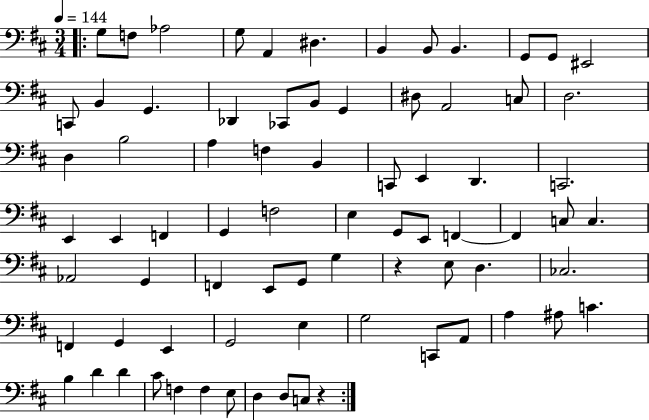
G3/e F3/e Ab3/h G3/e A2/q D#3/q. B2/q B2/e B2/q. G2/e G2/e E#2/h C2/e B2/q G2/q. Db2/q Cb2/e B2/e G2/q D#3/e A2/h C3/e D3/h. D3/q B3/h A3/q F3/q B2/q C2/e E2/q D2/q. C2/h. E2/q E2/q F2/q G2/q F3/h E3/q G2/e E2/e F2/q F2/q C3/e C3/q. Ab2/h G2/q F2/q E2/e G2/e G3/q R/q E3/e D3/q. Cb3/h. F2/q G2/q E2/q G2/h E3/q G3/h C2/e A2/e A3/q A#3/e C4/q. B3/q D4/q D4/q C#4/e F3/q F3/q E3/e D3/q D3/e C3/e R/q